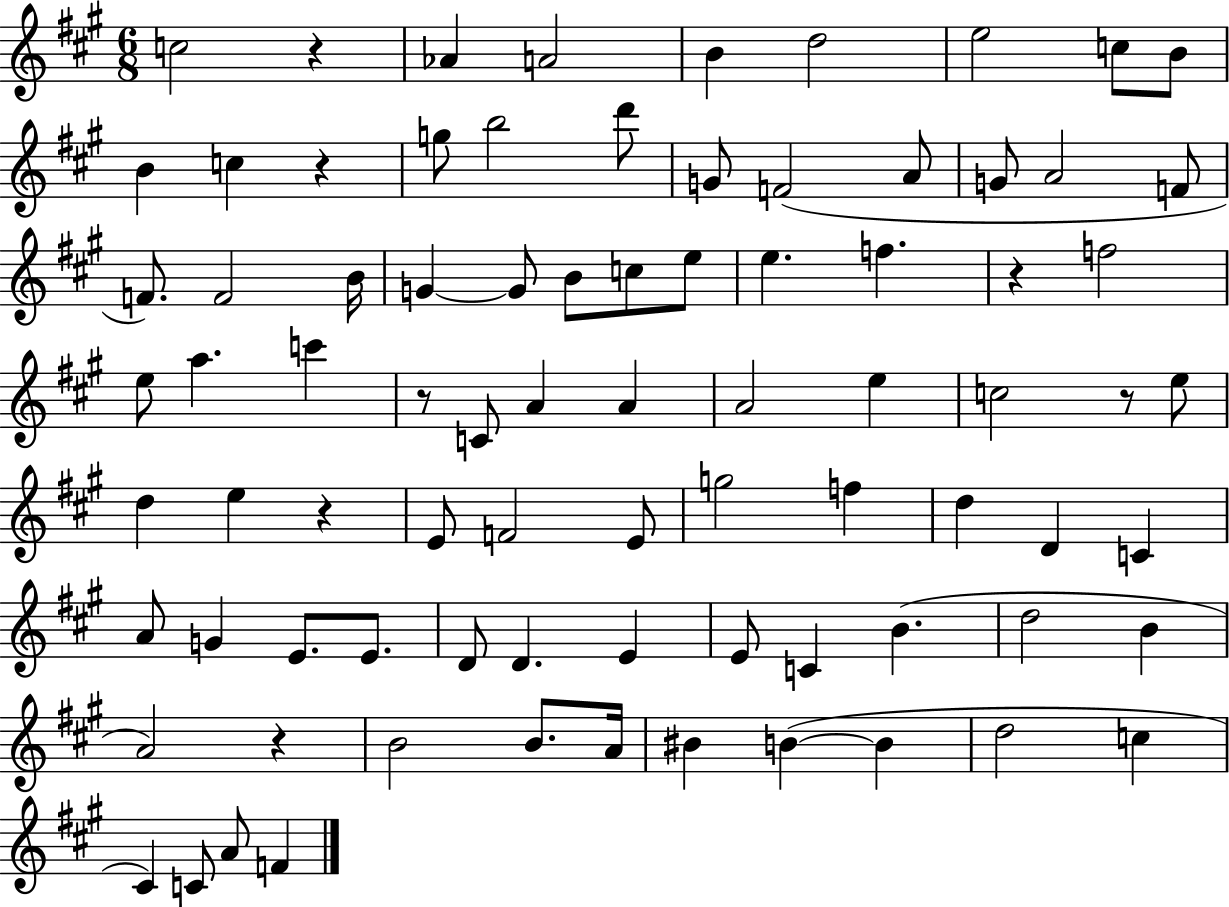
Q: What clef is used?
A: treble